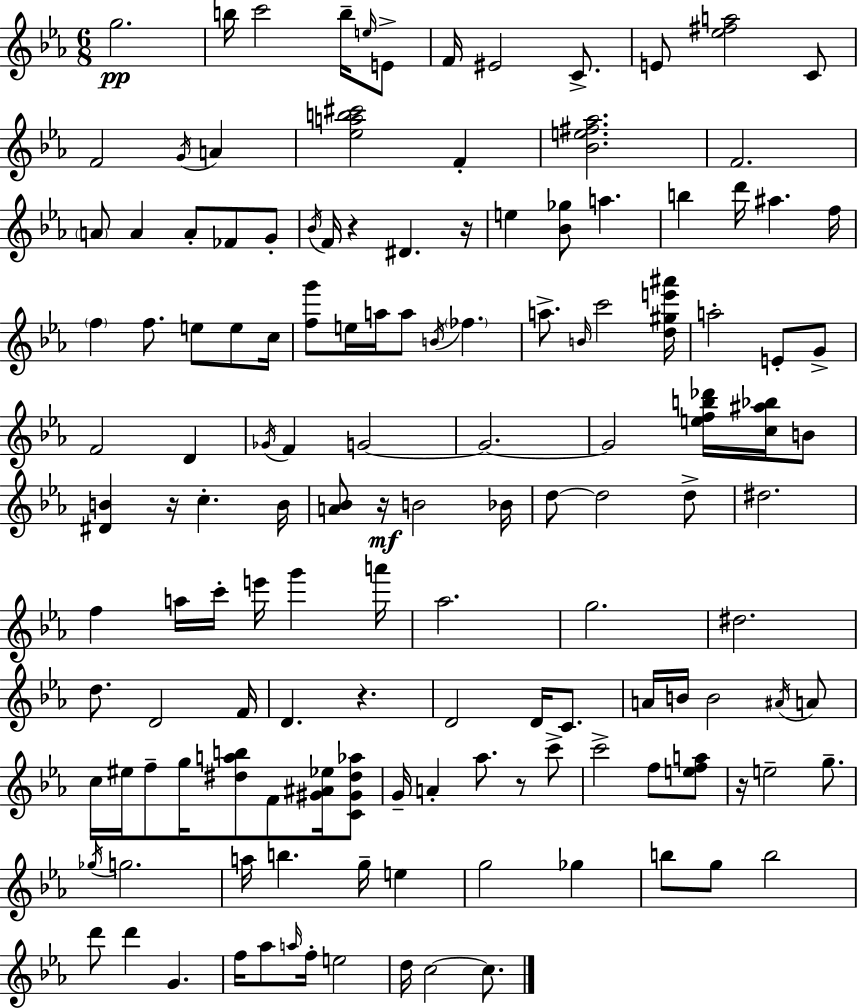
{
  \clef treble
  \numericTimeSignature
  \time 6/8
  \key ees \major
  g''2.\pp | b''16 c'''2 b''16-- \grace { e''16 } e'8-> | f'16 eis'2 c'8.-> | e'8 <ees'' fis'' a''>2 c'8 | \break f'2 \acciaccatura { g'16 } a'4 | <ees'' a'' b'' cis'''>2 f'4-. | <bes' e'' fis'' aes''>2. | f'2. | \break \parenthesize a'8 a'4 a'8-. fes'8 g'8-. | \acciaccatura { bes'16 } f'16 r4 dis'4. r16 | e''4 <bes' ges''>8 a''4. | b''4 d'''16 ais''4. f''16 | \break \parenthesize f''4 f''8. e''8 e''8 c''16 | <f'' g'''>8 e''16 a''16 a''8 \acciaccatura { b'16 } \parenthesize fes''4. | a''8.-> \grace { b'16 } c'''2 <d'' gis'' e''' ais'''>16 | a''2-. e'8-. g'8-> | \break f'2 d'4 | \acciaccatura { ges'16 } f'4 g'2~ | g'2.~ | g'2 <e'' f'' b'' des'''>16 <c'' ais'' bes''>16 b'8 | \break <dis' b'>4 r16 c''4.-. b'16 | <a' bes'>8 r16\mf b'2 bes'16 | d''8~ d''2 d''8-> | dis''2. | \break f''4 a''16 c'''16-. e'''16 g'''4 a'''16 | aes''2. | g''2. | dis''2. | \break d''8. d'2 f'16 | d'4. r4. | d'2 d'16 c'8. | a'16 b'16 b'2 \acciaccatura { ais'16 } a'8 | \break c''16 eis''16 f''8-- g''16 <dis'' a'' b''>8 f'8 <gis' ais' ees''>16 <c' gis' dis'' aes''>8 | g'16-- a'4-. aes''8. r8 c'''8-> | c'''2-> f''8 <e'' f'' a''>8 | r16 e''2-- g''8.-- | \break \acciaccatura { ges''16 } g''2. | a''16 b''4. g''16-- e''4 | g''2 ges''4 | b''8 g''8 b''2 | \break d'''8 d'''4 g'4. | f''16 aes''8 \grace { a''16 } f''16-. e''2 | d''16 c''2~ c''8. | \bar "|."
}